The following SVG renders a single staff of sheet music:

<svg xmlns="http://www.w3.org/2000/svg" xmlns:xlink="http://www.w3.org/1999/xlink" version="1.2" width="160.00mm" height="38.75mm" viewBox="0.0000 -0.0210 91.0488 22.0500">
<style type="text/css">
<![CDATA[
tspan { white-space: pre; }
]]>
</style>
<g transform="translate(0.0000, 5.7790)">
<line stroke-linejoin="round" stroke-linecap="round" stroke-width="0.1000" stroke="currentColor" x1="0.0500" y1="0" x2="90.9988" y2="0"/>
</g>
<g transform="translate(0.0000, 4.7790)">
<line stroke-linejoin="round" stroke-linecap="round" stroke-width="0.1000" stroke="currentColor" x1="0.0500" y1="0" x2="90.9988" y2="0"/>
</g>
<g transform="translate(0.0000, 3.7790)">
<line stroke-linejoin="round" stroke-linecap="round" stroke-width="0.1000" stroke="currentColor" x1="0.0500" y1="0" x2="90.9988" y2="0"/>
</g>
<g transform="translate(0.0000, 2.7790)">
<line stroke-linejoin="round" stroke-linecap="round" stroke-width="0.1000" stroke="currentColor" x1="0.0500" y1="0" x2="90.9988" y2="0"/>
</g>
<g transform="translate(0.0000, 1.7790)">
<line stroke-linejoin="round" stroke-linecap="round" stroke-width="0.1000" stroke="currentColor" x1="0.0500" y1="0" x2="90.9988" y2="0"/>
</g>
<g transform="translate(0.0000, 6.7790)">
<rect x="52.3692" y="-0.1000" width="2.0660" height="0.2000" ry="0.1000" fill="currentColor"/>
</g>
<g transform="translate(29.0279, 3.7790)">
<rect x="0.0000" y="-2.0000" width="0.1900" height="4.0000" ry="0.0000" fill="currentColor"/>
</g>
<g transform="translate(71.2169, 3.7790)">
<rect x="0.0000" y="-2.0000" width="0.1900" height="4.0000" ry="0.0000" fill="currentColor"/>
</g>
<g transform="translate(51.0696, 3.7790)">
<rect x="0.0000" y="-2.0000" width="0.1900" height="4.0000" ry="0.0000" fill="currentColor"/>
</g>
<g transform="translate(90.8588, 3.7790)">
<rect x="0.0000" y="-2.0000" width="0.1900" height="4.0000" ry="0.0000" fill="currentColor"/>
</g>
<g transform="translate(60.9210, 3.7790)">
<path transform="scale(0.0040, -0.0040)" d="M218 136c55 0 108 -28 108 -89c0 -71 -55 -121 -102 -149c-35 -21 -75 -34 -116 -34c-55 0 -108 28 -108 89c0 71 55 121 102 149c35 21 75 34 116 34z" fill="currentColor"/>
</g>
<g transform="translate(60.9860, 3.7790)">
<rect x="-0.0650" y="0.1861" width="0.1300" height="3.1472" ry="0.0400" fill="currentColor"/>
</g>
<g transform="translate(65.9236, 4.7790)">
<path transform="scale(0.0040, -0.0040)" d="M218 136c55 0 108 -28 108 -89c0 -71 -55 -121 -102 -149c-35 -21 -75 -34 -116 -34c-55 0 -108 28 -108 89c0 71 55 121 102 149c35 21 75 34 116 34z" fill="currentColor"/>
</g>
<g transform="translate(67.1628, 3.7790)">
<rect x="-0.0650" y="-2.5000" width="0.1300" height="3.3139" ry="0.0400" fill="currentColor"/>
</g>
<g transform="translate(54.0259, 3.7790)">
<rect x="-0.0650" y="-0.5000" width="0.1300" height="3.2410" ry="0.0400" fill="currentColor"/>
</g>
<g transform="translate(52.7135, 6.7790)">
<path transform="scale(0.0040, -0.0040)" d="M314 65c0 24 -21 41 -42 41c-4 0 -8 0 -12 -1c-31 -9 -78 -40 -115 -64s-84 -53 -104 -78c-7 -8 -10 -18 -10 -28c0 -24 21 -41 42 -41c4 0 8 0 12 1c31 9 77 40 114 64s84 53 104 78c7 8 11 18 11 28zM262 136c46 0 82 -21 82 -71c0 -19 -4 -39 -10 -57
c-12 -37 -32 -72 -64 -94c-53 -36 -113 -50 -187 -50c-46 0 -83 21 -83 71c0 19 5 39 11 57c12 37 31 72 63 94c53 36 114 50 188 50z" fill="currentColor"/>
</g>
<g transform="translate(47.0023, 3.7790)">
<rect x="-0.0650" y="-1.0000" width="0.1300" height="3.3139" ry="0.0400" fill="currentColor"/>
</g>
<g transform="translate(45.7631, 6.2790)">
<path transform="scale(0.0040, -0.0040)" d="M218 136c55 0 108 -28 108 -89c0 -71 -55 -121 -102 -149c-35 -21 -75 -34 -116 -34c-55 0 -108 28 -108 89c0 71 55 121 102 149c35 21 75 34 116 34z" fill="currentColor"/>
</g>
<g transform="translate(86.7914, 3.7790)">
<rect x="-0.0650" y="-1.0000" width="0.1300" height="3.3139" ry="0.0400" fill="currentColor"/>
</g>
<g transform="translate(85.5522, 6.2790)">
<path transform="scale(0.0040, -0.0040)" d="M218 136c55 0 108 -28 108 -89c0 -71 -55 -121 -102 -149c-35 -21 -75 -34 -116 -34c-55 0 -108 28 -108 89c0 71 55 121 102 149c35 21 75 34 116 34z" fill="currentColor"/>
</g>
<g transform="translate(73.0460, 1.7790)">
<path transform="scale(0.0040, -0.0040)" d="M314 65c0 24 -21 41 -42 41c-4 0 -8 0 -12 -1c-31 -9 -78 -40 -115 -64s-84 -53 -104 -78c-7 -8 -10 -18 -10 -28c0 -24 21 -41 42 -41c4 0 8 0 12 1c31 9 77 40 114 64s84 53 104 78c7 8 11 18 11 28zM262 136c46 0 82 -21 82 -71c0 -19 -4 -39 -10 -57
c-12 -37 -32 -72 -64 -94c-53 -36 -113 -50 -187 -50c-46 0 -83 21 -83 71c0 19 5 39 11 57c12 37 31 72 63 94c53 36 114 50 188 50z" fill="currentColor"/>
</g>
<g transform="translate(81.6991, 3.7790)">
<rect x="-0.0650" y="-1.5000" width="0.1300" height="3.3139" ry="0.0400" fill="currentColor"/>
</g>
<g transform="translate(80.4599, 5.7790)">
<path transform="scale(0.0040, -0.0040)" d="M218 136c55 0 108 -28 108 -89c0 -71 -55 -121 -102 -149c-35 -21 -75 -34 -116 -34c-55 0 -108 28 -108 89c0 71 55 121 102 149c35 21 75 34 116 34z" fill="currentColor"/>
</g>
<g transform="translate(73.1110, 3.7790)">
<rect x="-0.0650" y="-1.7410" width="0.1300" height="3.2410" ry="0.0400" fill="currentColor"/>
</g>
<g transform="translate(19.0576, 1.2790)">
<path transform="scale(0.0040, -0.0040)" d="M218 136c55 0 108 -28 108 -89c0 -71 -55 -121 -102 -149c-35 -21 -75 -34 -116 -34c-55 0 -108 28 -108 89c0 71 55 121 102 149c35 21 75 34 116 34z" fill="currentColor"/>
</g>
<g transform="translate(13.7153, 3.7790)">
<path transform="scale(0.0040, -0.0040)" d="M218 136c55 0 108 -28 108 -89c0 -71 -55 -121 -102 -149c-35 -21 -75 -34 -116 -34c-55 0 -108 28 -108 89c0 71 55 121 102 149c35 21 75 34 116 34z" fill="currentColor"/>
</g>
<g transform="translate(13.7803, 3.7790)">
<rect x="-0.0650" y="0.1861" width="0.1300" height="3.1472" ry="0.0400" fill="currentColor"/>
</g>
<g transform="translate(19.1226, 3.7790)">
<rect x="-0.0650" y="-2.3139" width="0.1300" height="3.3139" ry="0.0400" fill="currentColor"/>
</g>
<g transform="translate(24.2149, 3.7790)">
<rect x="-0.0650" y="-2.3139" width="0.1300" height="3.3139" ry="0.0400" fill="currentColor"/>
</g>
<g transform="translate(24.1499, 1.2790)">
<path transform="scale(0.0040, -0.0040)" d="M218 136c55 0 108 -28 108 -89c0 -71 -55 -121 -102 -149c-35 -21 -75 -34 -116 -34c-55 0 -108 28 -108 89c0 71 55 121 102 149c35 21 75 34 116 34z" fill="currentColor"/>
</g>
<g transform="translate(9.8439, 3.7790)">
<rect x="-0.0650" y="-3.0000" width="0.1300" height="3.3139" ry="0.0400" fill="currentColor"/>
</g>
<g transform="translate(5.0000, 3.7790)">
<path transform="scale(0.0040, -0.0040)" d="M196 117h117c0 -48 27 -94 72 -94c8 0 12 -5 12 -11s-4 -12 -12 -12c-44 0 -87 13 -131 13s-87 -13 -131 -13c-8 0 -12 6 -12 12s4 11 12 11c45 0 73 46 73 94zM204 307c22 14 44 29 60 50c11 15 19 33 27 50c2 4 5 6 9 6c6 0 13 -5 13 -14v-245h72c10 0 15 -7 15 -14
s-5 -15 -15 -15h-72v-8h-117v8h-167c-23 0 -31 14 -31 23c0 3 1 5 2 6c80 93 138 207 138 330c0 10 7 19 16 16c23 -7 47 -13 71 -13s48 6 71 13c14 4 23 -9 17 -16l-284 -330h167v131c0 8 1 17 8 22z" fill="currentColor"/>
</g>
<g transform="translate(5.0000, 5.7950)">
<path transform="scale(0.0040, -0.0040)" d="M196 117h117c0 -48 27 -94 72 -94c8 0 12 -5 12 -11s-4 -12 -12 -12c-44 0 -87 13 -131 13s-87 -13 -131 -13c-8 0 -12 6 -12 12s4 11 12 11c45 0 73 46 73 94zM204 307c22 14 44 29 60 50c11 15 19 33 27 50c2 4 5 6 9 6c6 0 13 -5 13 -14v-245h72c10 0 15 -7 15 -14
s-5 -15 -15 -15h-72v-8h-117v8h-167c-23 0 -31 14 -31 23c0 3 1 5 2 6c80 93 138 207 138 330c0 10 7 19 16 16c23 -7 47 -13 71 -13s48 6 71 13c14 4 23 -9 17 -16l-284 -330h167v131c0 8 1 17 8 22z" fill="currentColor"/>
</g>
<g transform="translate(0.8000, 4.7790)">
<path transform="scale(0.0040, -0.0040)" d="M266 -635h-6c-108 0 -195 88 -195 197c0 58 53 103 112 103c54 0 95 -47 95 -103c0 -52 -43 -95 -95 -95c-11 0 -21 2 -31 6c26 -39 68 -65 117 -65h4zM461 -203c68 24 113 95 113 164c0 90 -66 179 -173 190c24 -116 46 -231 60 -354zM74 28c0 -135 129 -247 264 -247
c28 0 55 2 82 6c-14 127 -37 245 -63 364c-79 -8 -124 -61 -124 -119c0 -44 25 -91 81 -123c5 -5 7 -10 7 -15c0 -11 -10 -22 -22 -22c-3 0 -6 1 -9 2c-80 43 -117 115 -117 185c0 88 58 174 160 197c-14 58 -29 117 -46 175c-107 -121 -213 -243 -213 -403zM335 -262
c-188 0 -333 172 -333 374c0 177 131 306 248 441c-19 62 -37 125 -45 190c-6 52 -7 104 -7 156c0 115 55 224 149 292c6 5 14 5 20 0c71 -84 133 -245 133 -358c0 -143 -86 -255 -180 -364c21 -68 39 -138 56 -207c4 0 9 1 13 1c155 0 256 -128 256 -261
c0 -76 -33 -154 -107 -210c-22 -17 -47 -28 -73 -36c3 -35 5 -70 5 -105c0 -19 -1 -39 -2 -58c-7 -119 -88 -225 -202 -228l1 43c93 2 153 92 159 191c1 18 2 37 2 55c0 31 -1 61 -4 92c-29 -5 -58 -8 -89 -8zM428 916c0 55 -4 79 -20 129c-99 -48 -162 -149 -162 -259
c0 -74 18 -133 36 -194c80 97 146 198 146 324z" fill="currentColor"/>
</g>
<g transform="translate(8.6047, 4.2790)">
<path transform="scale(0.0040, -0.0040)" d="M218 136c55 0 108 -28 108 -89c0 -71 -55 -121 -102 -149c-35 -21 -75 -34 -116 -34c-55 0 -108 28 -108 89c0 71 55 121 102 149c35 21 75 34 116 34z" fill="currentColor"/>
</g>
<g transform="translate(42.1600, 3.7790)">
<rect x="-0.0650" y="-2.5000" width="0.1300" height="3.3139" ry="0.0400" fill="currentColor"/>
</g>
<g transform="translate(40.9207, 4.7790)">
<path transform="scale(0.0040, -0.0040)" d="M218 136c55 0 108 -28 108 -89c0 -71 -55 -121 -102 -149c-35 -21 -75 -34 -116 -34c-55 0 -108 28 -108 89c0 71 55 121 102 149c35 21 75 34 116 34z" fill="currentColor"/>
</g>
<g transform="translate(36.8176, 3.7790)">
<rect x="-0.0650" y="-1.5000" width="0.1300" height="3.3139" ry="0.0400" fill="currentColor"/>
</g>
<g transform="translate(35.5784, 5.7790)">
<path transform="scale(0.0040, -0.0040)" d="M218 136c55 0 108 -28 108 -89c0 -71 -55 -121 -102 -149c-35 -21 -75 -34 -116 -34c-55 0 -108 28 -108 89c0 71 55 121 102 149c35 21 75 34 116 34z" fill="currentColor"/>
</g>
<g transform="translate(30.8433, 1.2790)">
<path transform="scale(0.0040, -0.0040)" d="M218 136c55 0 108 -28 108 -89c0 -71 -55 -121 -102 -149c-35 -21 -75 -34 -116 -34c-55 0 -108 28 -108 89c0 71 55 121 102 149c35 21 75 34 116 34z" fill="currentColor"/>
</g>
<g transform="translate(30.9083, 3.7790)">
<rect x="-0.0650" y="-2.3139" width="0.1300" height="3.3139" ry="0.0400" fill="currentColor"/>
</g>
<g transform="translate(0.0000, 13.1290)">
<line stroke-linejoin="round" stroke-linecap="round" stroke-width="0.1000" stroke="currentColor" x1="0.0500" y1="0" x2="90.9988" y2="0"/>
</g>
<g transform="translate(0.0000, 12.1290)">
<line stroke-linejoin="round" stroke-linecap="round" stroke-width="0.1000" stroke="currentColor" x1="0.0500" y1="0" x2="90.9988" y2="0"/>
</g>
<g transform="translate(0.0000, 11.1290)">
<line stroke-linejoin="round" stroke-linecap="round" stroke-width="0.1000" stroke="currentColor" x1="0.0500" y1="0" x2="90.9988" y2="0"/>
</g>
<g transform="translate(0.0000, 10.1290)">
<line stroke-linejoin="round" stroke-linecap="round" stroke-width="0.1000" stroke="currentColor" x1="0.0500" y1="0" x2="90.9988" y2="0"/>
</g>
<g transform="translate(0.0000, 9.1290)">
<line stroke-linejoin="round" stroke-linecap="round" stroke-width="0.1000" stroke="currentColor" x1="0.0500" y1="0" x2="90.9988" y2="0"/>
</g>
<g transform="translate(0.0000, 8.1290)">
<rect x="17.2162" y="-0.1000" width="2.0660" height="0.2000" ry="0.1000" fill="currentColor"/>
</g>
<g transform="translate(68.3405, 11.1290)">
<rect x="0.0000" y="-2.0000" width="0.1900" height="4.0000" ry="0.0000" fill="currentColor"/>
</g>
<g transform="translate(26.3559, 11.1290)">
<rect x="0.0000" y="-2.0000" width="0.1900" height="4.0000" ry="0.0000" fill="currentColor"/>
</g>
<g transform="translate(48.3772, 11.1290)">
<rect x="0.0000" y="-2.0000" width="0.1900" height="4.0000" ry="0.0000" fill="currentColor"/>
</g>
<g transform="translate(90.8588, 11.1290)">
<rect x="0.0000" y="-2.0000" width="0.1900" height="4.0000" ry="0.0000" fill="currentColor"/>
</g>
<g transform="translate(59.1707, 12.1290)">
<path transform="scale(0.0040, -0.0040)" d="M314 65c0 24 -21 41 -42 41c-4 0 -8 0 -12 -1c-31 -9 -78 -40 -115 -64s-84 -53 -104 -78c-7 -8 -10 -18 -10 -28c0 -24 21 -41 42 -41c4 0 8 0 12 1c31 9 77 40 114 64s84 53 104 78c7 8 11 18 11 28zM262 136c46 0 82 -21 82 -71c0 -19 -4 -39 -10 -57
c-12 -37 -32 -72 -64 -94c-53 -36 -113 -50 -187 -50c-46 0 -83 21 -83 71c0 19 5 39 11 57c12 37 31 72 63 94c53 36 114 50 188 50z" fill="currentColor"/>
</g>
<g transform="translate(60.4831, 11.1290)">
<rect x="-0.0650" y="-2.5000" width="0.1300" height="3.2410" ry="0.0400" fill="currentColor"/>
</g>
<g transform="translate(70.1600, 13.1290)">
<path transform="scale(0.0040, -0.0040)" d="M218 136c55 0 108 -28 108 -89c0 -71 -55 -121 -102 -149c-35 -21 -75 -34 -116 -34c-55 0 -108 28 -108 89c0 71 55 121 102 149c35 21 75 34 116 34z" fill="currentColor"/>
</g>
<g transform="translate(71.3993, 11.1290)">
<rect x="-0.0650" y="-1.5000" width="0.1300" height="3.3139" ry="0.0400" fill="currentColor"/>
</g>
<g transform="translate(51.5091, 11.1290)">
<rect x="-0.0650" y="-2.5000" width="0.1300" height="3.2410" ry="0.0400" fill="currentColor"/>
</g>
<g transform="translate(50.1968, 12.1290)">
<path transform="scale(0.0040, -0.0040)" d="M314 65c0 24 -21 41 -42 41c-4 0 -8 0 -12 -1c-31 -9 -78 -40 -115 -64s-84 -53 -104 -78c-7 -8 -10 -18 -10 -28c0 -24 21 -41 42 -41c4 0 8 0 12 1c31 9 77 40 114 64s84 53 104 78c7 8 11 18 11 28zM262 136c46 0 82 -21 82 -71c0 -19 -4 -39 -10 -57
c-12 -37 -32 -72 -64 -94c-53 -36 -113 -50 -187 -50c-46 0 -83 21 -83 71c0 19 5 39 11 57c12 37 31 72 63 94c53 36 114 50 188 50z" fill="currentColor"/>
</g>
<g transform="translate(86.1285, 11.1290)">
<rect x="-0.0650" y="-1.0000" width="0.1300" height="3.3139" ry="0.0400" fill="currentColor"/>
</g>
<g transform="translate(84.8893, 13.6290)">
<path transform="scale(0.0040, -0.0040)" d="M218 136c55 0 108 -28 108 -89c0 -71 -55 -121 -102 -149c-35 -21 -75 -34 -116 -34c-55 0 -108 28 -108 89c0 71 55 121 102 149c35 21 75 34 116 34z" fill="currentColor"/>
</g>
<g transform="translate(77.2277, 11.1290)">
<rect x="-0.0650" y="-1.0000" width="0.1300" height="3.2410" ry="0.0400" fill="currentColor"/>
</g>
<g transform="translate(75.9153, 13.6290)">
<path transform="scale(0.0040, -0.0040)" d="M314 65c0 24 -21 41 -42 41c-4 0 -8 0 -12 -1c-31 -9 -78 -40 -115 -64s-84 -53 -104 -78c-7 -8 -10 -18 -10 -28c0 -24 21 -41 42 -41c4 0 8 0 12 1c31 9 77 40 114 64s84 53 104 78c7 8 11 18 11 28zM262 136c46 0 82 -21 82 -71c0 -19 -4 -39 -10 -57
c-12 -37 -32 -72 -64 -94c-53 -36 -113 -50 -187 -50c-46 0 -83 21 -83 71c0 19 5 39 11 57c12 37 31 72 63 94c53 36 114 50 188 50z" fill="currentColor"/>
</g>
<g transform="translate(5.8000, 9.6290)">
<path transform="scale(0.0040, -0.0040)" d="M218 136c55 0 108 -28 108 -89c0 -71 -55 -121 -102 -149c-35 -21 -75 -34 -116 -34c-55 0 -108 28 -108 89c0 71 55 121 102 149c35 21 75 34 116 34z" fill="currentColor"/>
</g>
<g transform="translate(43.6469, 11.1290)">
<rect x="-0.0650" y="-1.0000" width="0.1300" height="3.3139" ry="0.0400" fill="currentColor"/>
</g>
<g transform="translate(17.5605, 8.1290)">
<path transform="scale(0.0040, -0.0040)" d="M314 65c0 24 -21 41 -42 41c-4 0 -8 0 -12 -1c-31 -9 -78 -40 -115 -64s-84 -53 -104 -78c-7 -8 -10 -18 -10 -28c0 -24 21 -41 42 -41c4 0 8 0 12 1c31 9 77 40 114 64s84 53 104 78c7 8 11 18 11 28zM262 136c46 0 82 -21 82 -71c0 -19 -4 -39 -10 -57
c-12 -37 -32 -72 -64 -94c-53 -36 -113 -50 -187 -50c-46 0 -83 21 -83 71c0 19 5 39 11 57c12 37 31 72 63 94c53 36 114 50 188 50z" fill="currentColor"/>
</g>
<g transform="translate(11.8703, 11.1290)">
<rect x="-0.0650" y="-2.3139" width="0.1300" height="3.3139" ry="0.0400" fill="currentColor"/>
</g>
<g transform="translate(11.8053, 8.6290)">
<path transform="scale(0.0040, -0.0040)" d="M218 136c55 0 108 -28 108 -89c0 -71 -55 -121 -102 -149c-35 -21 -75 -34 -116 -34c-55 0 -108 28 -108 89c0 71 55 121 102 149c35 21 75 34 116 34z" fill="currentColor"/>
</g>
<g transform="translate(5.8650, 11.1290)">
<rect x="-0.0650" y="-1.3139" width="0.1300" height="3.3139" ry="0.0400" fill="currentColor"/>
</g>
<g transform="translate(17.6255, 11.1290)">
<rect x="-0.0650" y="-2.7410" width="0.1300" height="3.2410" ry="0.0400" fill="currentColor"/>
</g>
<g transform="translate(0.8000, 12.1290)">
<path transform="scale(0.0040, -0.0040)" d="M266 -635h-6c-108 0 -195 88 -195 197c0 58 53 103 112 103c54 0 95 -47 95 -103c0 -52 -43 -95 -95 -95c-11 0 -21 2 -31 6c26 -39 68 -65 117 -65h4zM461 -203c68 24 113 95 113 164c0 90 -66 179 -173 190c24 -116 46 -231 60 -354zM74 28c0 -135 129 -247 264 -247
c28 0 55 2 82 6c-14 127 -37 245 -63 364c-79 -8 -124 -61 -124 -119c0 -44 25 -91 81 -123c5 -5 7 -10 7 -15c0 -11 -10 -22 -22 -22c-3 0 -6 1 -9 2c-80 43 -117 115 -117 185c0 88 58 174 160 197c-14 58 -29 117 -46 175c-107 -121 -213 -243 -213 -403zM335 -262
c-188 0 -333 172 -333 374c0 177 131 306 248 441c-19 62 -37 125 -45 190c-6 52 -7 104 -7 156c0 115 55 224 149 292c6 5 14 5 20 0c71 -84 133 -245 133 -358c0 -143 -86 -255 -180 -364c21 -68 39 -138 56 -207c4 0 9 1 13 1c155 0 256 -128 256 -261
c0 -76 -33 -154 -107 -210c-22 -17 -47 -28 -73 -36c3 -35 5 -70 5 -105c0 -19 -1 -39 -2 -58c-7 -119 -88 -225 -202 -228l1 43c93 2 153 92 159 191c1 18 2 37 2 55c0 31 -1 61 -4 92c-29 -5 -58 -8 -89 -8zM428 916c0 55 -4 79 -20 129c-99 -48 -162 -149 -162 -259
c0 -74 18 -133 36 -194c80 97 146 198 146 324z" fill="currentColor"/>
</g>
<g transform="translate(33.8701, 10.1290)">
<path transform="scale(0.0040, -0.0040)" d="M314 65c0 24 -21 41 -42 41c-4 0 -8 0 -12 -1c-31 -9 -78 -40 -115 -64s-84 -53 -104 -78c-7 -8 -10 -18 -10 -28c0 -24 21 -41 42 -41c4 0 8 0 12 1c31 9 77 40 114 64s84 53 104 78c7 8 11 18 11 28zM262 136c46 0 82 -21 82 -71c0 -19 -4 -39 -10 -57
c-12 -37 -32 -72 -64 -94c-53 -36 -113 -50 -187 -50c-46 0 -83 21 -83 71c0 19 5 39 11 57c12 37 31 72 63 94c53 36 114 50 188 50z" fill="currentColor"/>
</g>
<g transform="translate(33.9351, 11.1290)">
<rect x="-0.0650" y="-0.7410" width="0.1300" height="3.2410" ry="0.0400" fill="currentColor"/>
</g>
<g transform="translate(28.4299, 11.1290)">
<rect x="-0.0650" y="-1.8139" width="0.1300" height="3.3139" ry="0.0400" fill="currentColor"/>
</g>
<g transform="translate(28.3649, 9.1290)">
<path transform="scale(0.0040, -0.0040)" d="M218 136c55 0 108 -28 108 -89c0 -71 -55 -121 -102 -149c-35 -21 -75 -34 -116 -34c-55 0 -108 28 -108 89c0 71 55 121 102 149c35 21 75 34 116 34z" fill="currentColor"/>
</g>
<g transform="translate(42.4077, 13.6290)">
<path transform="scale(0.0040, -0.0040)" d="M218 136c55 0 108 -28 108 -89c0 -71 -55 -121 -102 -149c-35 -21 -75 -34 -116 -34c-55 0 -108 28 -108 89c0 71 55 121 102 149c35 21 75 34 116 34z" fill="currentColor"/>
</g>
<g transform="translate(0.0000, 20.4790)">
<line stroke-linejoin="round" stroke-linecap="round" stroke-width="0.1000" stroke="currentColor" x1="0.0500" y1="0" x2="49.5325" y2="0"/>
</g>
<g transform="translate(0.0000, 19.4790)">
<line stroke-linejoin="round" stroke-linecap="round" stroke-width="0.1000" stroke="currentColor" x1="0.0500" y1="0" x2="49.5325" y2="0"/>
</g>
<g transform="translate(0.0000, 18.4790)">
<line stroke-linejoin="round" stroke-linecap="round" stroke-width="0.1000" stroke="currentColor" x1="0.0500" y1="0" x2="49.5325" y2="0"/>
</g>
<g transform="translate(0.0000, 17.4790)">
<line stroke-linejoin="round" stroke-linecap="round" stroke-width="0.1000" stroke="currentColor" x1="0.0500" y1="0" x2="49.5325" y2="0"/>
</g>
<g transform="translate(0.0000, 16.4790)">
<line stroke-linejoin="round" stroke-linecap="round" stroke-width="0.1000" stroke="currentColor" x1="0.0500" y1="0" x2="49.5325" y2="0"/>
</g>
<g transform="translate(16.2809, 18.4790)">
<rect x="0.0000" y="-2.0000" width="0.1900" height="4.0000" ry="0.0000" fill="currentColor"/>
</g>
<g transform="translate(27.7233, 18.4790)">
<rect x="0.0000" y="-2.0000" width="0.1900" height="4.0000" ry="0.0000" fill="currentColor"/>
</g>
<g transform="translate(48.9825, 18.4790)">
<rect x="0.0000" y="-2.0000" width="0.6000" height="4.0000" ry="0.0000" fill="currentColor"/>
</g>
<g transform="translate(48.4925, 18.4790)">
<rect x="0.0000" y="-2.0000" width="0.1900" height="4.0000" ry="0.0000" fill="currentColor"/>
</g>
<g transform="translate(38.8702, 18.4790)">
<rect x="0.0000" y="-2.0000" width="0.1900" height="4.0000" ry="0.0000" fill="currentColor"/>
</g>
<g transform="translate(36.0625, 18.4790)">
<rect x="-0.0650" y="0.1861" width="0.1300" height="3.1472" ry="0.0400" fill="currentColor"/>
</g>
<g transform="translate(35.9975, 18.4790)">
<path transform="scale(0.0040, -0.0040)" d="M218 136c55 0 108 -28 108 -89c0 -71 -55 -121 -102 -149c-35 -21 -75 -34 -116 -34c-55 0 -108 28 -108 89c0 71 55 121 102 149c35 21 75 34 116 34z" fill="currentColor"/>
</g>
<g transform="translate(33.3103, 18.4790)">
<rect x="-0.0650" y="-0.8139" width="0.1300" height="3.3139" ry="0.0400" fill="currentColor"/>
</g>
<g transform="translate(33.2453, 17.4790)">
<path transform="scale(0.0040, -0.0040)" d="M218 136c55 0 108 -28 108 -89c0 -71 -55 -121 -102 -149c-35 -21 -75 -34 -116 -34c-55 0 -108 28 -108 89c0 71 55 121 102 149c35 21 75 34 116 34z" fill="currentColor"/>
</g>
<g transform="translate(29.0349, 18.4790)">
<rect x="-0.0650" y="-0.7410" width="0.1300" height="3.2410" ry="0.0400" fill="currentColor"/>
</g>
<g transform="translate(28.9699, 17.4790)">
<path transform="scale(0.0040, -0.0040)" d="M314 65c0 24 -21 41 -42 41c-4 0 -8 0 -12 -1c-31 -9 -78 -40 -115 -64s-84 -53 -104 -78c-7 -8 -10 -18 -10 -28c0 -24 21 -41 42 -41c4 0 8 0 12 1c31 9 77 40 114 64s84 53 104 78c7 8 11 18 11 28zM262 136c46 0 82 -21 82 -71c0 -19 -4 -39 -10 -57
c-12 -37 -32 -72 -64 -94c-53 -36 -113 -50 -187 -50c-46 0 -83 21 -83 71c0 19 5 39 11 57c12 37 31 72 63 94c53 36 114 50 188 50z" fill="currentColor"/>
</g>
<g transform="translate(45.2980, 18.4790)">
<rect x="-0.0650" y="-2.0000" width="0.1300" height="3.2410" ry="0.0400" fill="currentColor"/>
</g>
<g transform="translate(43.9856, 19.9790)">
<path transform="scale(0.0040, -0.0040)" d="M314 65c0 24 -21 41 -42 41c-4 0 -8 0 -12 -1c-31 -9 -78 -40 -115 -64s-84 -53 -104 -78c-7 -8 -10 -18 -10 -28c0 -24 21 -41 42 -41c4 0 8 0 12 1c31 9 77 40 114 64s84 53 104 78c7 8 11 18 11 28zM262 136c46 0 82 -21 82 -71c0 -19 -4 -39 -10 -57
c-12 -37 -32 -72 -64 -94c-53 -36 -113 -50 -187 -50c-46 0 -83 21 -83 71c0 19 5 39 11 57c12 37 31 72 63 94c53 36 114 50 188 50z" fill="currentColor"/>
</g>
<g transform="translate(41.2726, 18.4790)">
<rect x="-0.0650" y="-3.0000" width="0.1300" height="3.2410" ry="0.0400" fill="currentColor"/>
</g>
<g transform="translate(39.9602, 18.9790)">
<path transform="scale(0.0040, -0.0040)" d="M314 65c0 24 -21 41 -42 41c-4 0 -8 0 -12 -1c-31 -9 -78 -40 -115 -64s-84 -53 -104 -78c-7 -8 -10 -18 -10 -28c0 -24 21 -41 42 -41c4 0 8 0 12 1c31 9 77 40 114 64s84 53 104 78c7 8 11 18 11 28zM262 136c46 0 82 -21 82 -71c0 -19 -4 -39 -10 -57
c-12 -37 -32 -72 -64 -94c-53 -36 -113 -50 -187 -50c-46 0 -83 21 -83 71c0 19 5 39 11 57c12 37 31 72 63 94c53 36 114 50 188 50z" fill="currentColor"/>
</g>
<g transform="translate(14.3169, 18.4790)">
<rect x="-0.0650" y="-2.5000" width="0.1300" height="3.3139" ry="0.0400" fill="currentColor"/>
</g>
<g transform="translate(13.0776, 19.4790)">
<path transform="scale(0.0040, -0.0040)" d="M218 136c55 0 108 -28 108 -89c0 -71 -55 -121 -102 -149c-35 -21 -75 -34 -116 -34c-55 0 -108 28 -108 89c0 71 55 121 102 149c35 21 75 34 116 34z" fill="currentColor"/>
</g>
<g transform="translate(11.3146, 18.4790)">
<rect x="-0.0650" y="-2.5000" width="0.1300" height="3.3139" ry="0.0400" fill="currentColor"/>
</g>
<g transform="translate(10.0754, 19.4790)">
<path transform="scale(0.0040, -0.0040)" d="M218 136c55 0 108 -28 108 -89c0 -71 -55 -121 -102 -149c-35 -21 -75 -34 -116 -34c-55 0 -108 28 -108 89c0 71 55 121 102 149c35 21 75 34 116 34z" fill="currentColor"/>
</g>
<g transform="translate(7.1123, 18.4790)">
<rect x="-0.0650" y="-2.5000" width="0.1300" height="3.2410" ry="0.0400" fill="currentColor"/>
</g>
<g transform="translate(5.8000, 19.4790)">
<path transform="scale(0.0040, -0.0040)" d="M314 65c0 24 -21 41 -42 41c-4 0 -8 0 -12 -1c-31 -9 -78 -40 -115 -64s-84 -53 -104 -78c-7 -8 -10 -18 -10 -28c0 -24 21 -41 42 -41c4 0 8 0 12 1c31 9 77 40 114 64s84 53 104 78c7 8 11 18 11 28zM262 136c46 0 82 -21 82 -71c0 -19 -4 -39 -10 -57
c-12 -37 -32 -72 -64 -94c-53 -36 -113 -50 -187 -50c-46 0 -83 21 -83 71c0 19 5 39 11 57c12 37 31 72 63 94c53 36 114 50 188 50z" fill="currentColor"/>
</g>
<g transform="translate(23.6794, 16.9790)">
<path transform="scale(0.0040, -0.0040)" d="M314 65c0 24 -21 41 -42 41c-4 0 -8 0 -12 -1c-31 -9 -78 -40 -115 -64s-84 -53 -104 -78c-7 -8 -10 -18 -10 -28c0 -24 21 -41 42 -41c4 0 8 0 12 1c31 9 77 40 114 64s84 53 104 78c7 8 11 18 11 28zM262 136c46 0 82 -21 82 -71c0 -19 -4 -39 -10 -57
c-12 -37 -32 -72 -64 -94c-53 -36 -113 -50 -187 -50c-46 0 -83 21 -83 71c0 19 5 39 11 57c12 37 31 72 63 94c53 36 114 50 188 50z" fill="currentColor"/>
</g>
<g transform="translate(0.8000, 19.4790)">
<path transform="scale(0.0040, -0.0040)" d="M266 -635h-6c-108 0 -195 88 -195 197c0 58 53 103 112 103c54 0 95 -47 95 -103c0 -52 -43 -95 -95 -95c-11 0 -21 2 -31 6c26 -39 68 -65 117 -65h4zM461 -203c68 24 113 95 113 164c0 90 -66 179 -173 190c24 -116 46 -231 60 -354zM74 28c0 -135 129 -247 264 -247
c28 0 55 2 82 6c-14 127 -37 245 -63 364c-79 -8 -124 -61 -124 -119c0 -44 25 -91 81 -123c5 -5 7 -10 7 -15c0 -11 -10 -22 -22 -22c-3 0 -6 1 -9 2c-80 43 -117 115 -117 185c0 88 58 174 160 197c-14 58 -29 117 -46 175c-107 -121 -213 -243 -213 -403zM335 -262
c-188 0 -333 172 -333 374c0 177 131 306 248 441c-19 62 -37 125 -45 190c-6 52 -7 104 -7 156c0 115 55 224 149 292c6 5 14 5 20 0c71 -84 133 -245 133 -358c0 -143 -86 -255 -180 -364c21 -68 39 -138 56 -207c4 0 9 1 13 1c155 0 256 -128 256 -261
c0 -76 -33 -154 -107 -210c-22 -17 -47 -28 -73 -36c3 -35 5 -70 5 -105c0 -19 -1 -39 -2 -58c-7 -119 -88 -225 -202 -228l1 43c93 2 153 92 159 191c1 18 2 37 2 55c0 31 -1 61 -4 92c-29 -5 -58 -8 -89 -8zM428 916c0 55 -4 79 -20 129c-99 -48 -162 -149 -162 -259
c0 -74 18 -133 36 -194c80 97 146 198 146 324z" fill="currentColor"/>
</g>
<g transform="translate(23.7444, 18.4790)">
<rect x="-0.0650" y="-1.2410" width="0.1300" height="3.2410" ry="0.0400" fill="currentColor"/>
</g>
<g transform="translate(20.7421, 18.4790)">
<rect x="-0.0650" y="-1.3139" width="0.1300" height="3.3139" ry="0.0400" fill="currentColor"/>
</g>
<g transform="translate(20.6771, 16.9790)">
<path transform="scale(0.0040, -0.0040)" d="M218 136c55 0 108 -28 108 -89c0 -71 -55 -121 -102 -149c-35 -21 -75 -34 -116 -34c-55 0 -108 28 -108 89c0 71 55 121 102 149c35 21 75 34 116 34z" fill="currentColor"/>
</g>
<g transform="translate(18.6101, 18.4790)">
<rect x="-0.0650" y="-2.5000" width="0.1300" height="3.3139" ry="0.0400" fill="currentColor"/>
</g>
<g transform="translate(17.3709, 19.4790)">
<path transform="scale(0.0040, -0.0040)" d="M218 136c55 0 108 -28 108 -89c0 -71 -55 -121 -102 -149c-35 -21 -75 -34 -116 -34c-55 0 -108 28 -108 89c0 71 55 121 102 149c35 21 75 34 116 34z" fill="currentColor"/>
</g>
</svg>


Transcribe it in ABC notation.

X:1
T:
M:4/4
L:1/8
K:C
A2 B2 g2 g2 | g2 E2 G2 D2 | C4 B2 G2 | f4 E2 D2 |
e2 g2 a4 | f2 d4 D2 | G4 G4 | E2 D4 D2 |
G4 G2 G2 | G2 e2 e4 | d4 d2 B2 | A4 F4 |]